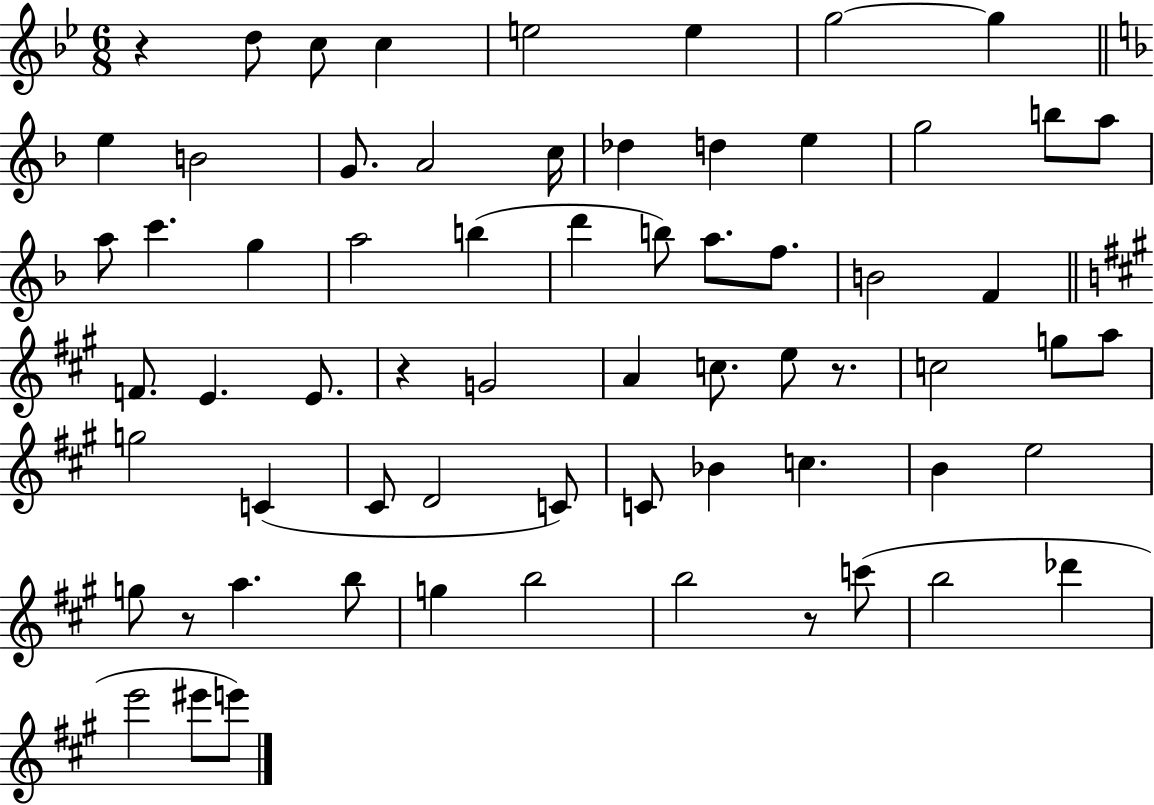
R/q D5/e C5/e C5/q E5/h E5/q G5/h G5/q E5/q B4/h G4/e. A4/h C5/s Db5/q D5/q E5/q G5/h B5/e A5/e A5/e C6/q. G5/q A5/h B5/q D6/q B5/e A5/e. F5/e. B4/h F4/q F4/e. E4/q. E4/e. R/q G4/h A4/q C5/e. E5/e R/e. C5/h G5/e A5/e G5/h C4/q C#4/e D4/h C4/e C4/e Bb4/q C5/q. B4/q E5/h G5/e R/e A5/q. B5/e G5/q B5/h B5/h R/e C6/e B5/h Db6/q E6/h E#6/e E6/e